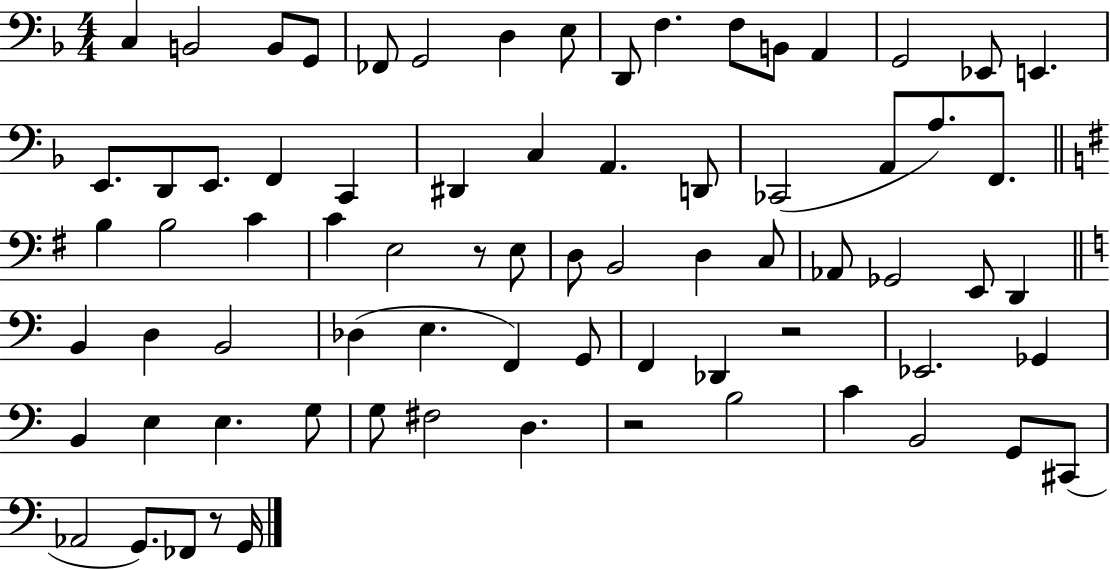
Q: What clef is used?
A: bass